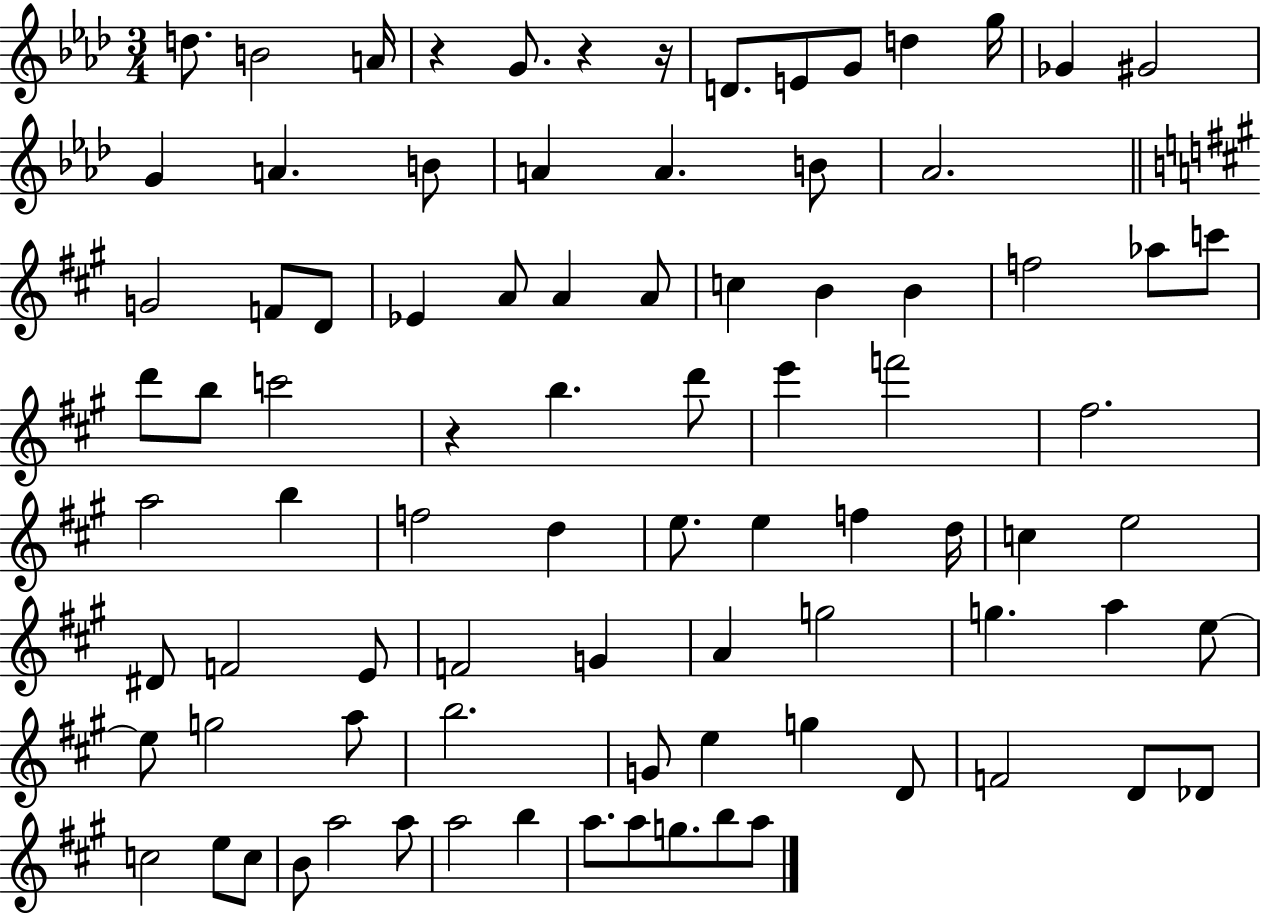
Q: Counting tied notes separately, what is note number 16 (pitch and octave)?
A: A4